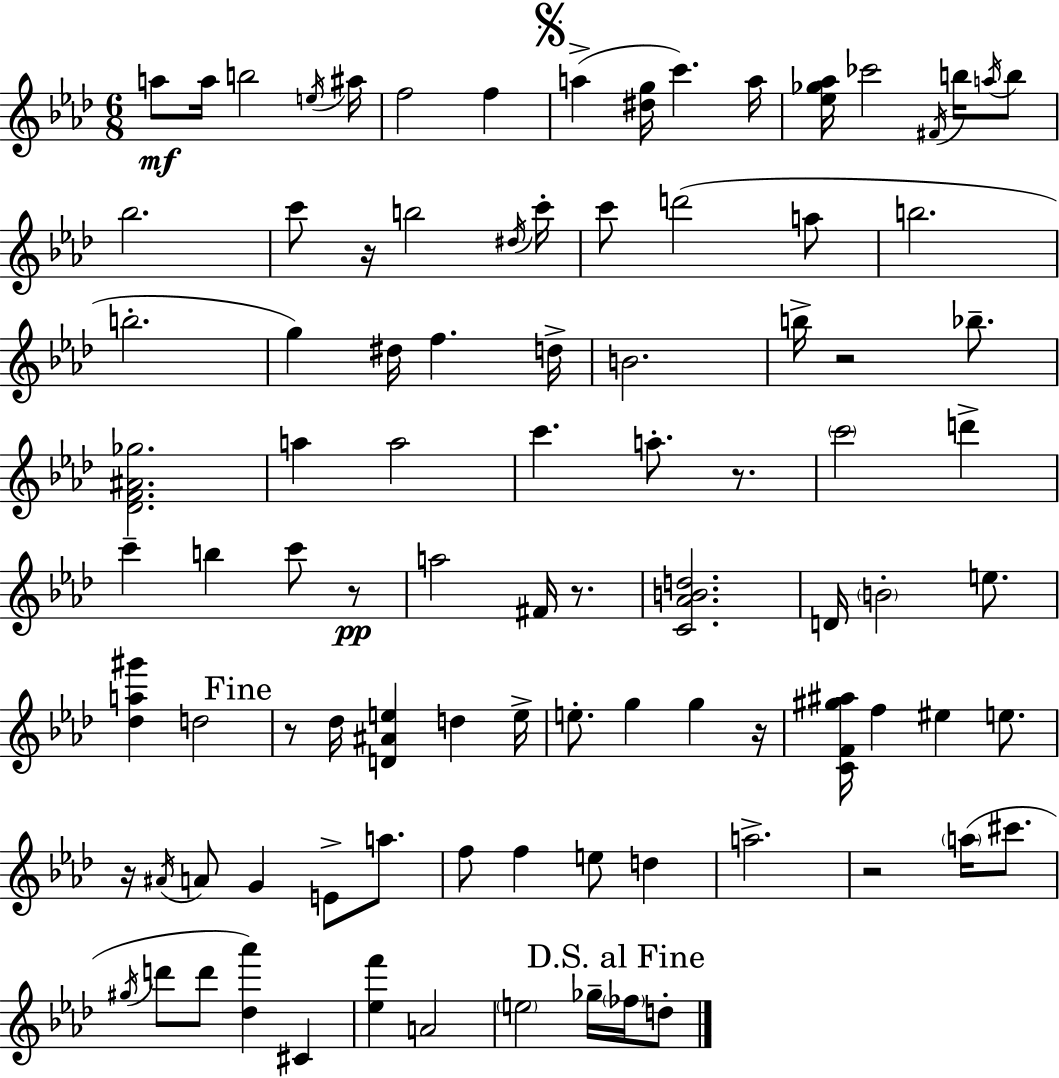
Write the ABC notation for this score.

X:1
T:
M:6/8
L:1/8
K:Fm
!mf!=a =a/2 =b4 {/=e/2} ^a/2 | f4 f2 !segno!| (!accent!=a2 [^dg]/2 c'3) =a/2 | [e_ga]/2 _c'4 {/^F/2} =b/2 {/=a/2} =b |
b6 | c' z/2 =b4 {/^d/2} .c'/2 | c' (=d'4 =a | =b6 |
.=b6 | g2) ^d/2 f3 !accent!=d/2 | =B6 | !accent!=b/2 z4 !tenuto!_b3/2 |
[DF^A_g]6 | =a2 =a4 | c'3 .=a3/2 z3/2 | c'4 !accent!=d'2 |
!tenuto!c'2 =b2 c' !pp!z | =a4 ^F/2 z3/2 | [CA=B=d]6 | =D/2 .=B4 =e3/2 |
[d=a^g']2 =d4 "^Fine"| z d/2 [=D^A=e]2 =d2 !accent!=e/2 | .=e3/2 g2 g2 z/2 | [CF^g^a]/2 f2 ^e2 =e3/2 |
z/2 {/^A/2} =A G2 !accent!=E =a3/2 | f f2 =e =d2 | !accent!=a6 | z4 (=a/2 ^c'3/2 |
{/^g/2} =d' =d' [_da']2) ^C2 | [ef']2 =A4 | =e4 !tenuto!_g/2 _f/2 .=d "^D.S. al Fine"|]